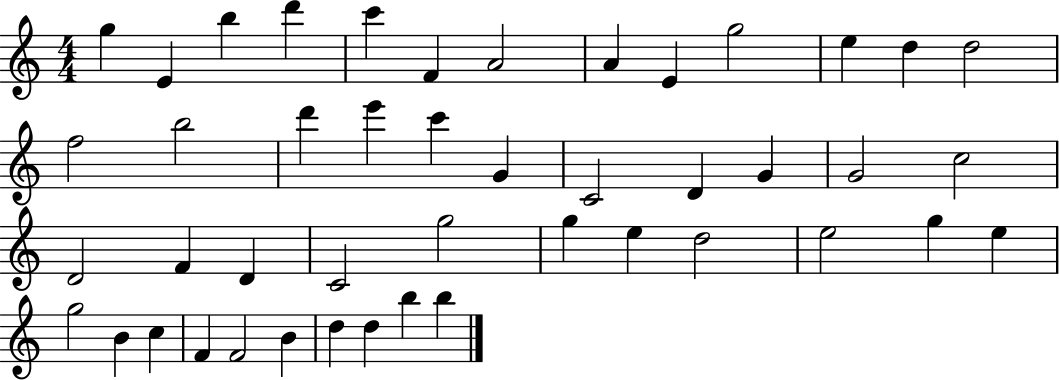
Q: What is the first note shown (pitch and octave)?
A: G5